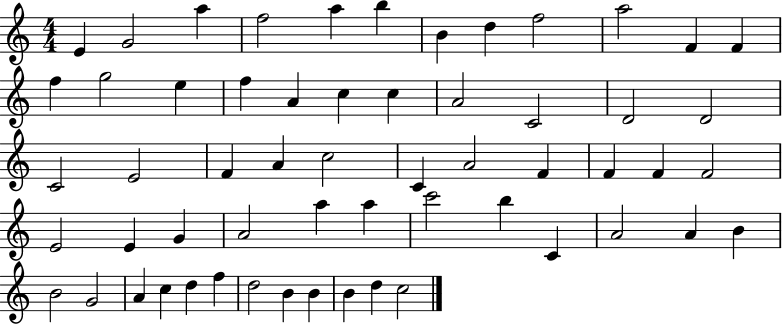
E4/q G4/h A5/q F5/h A5/q B5/q B4/q D5/q F5/h A5/h F4/q F4/q F5/q G5/h E5/q F5/q A4/q C5/q C5/q A4/h C4/h D4/h D4/h C4/h E4/h F4/q A4/q C5/h C4/q A4/h F4/q F4/q F4/q F4/h E4/h E4/q G4/q A4/h A5/q A5/q C6/h B5/q C4/q A4/h A4/q B4/q B4/h G4/h A4/q C5/q D5/q F5/q D5/h B4/q B4/q B4/q D5/q C5/h